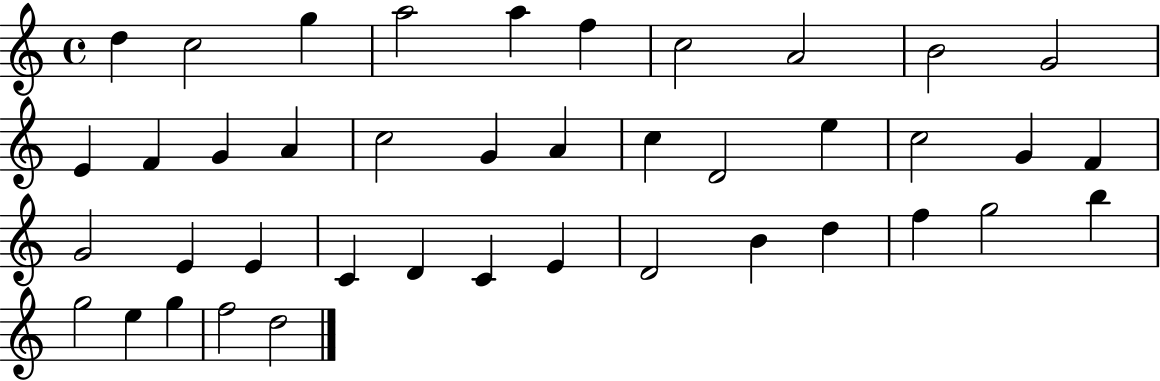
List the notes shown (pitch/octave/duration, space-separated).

D5/q C5/h G5/q A5/h A5/q F5/q C5/h A4/h B4/h G4/h E4/q F4/q G4/q A4/q C5/h G4/q A4/q C5/q D4/h E5/q C5/h G4/q F4/q G4/h E4/q E4/q C4/q D4/q C4/q E4/q D4/h B4/q D5/q F5/q G5/h B5/q G5/h E5/q G5/q F5/h D5/h